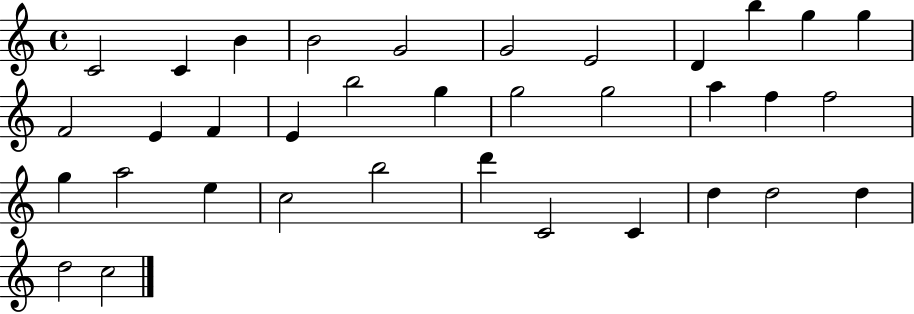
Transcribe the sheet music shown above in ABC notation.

X:1
T:
M:C
L:1/8
K:C
C4 C2 B2 | B4 G4 | G4 E4 | D2 b2 g2 g2 |
F4 E2 F2 | E2 b4 g2 | g4 g4 | a2 f2 f4 |
g2 a4 e2 | c4 b4 | d'2 C4 C2 | d2 d4 d2 |
d4 c4 |]